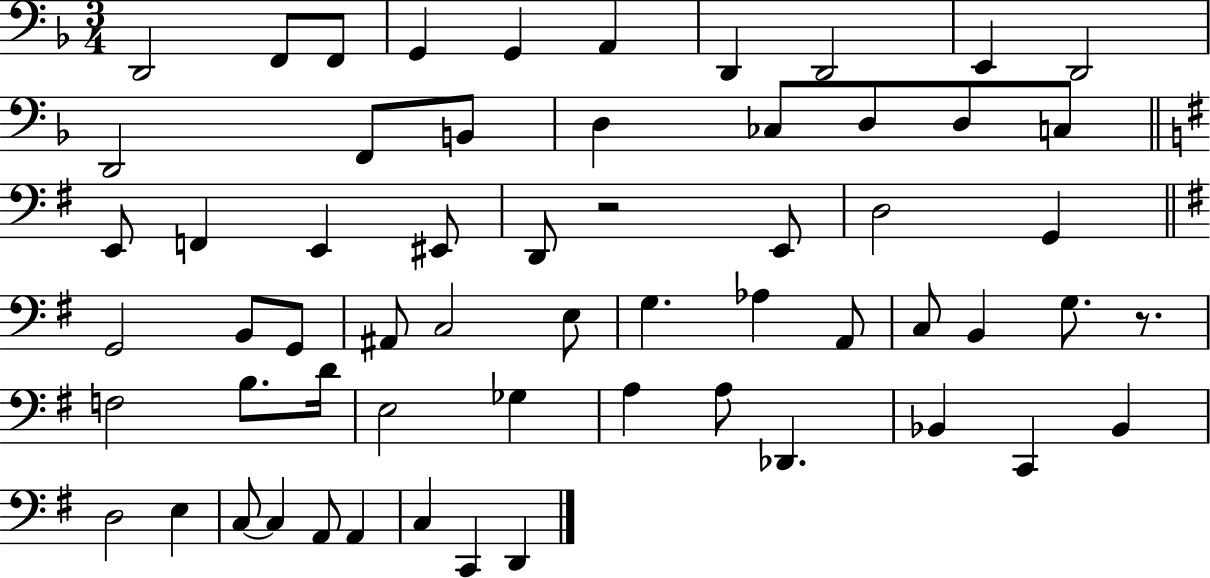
{
  \clef bass
  \numericTimeSignature
  \time 3/4
  \key f \major
  d,2 f,8 f,8 | g,4 g,4 a,4 | d,4 d,2 | e,4 d,2 | \break d,2 f,8 b,8 | d4 ces8 d8 d8 c8 | \bar "||" \break \key g \major e,8 f,4 e,4 eis,8 | d,8 r2 e,8 | d2 g,4 | \bar "||" \break \key g \major g,2 b,8 g,8 | ais,8 c2 e8 | g4. aes4 a,8 | c8 b,4 g8. r8. | \break f2 b8. d'16 | e2 ges4 | a4 a8 des,4. | bes,4 c,4 bes,4 | \break d2 e4 | c8~ c4 a,8 a,4 | c4 c,4 d,4 | \bar "|."
}